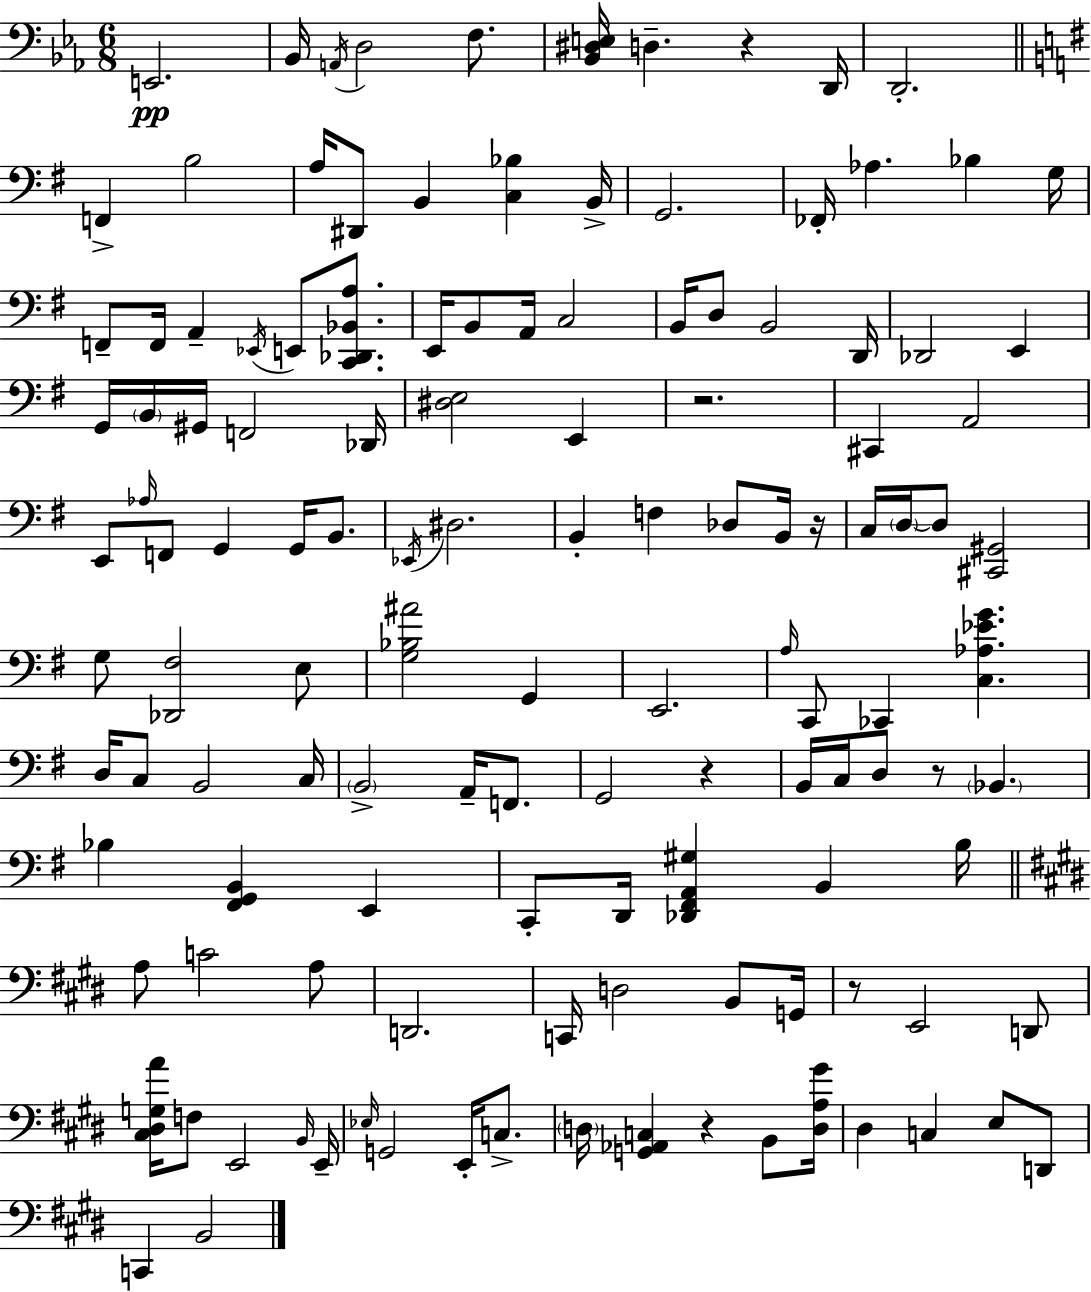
E2/h. Bb2/s {A2/s} D3/h F3/e. [Bb2,D#3,E3]/s D3/q. R/q D2/s D2/h. F2/q B3/h A3/s D#2/e B2/q [C3,Bb3]/q B2/s G2/h. Fb2/s Ab3/q. Bb3/q G3/s F2/e F2/s A2/q {Eb2/s} E2/e [C2,Db2,Bb2,A3]/e. E2/s B2/e A2/s C3/h B2/s D3/e B2/h D2/s Db2/h E2/q G2/s B2/s G#2/s F2/h Db2/s [D#3,E3]/h E2/q R/h. C#2/q A2/h E2/e {Ab3/s} F2/e G2/q G2/s B2/e. {Eb2/s} D#3/h. B2/q F3/q Db3/e B2/s R/s C3/s D3/s D3/e [C#2,G#2]/h G3/e [Db2,F#3]/h E3/e [G3,Bb3,A#4]/h G2/q E2/h. {A3/s} C2/e Cb2/q [C3,Ab3,Eb4,G4]/q. D3/s C3/e B2/h C3/s B2/h A2/s F2/e. G2/h R/q B2/s C3/s D3/e R/e Bb2/q. Bb3/q [F#2,G2,B2]/q E2/q C2/e D2/s [Db2,F#2,A2,G#3]/q B2/q B3/s A3/e C4/h A3/e D2/h. C2/s D3/h B2/e G2/s R/e E2/h D2/e [C#3,D#3,G3,A4]/s F3/e E2/h {B2/s} E2/s {Eb3/s} G2/h E2/s C3/e. D3/s [G2,Ab2,C3]/q R/q B2/e [D3,A3,G#4]/s D#3/q C3/q E3/e D2/e C2/q B2/h